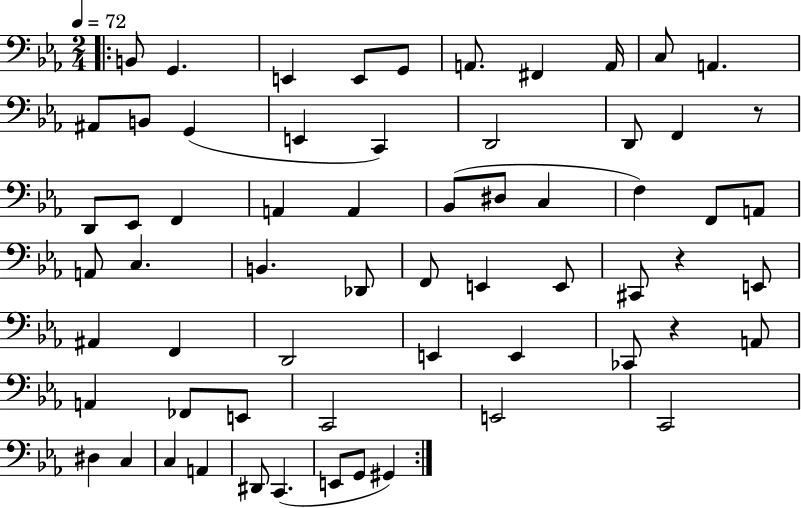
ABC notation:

X:1
T:
M:2/4
L:1/8
Q:1/4=72
K:Eb clef=bass
|: =B,, G,,3 | =E,,2 =E,, G,, | =A,,3/2 ^F,,2 =A,,/2 | C, =A,,3 |
^A,, =B,, (G,,2 | =E,,2 C,,2) | D,,4 | D,, F,,2 z |
D,, E,, F,,2 | =A,,2 =A,,2 | (B,, ^D, C,2 | F,2) F,, =A,, |
=A,, C,3 | =B,,3 _D,, | F,, =E,,2 =E,, | ^C,, z2 =E,, |
^A,,2 F,,2 | D,,4 | =E,,2 =E,,2 | _C,, z2 =A,, |
=A,,2 _F,, =E,, | C,,4 | =E,,4 | C,,4 |
^D,2 C,2 | C,2 =A,,2 | ^D,, (C,,3 | =E,, G,, ^G,,2) :|